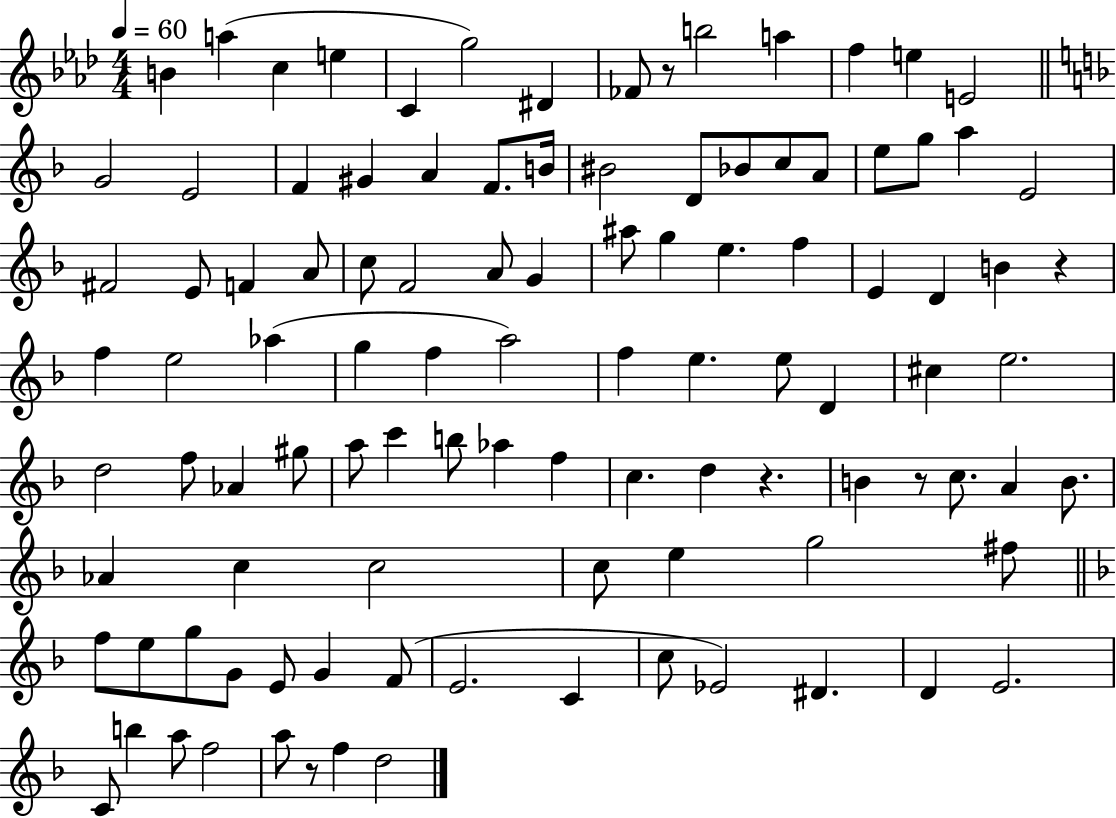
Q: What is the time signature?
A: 4/4